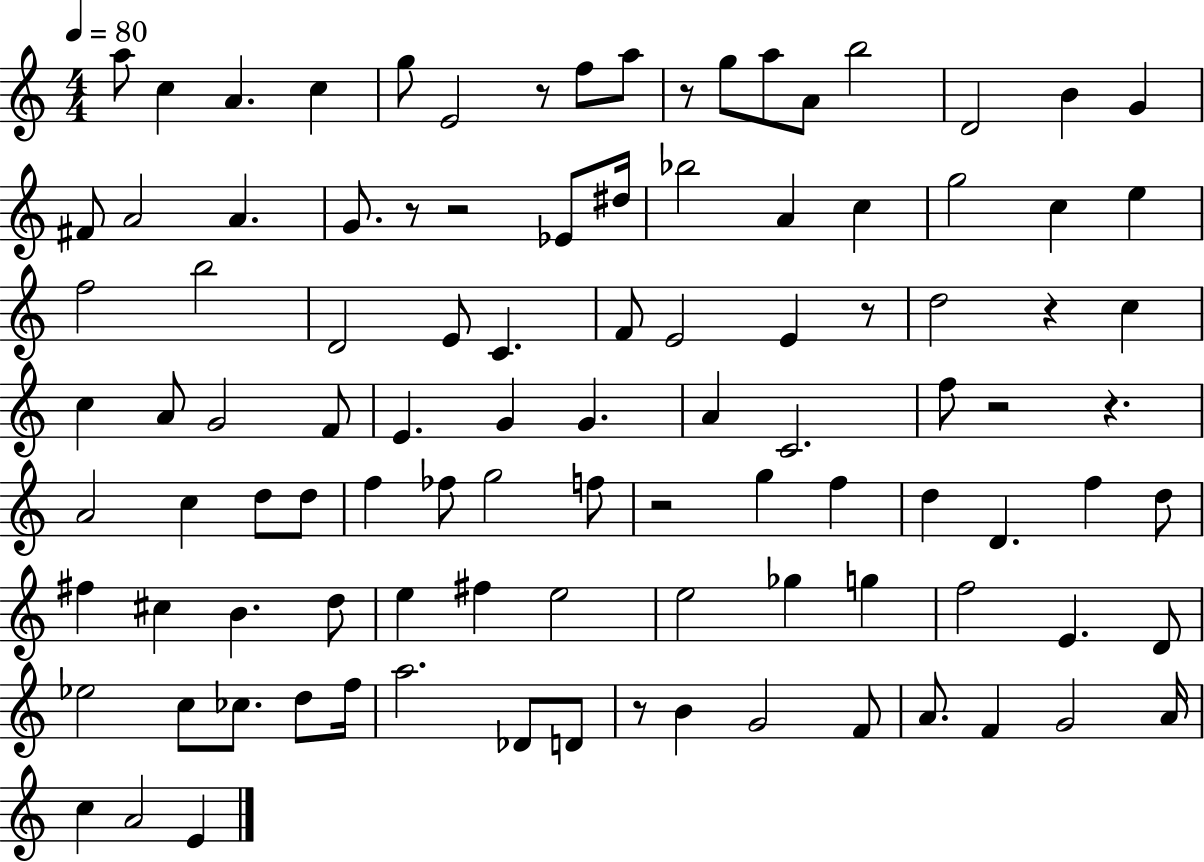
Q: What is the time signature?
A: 4/4